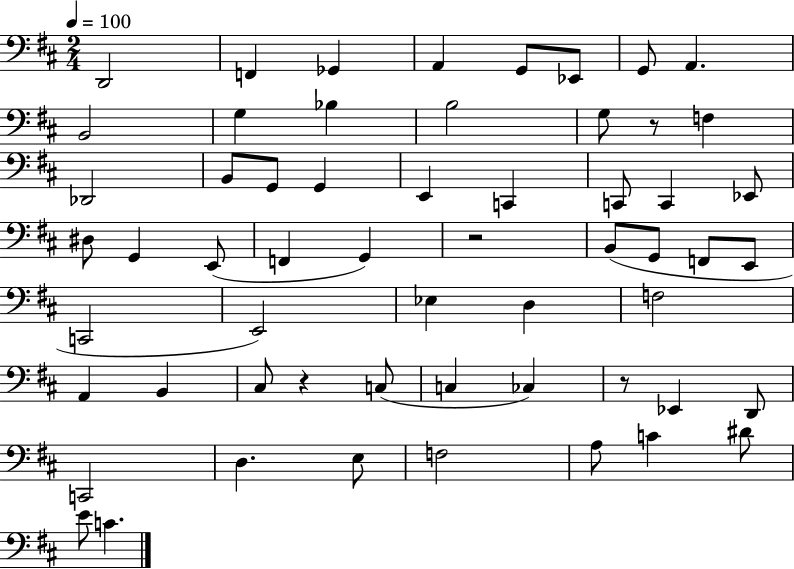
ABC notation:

X:1
T:
M:2/4
L:1/8
Q:1/4=100
K:D clef=bass
D,,4 | =F,,2 _G,,2 | A,,2 G,, _E,, | G,, A,,3 |
B,,4 | G,2 _B,2 | B,4 | G, z =F,2 |
_D,,4 | B,, G,, G,,2 | E,,2 =C,,2 | =C,, =C,,2 _E,, |
^D, G,,2 (E,, | =F,,2 G,,2) | z4 | (B,, G,, =F,, E,, |
=C,,4 | E,,4) | _E,2 D,2 | =F,4 |
A,,2 B,,2 | C, z2 (=C, | =C,2 _C,2) | z _E,,2 D,, |
=C,,4 | D,3 E, | =F,4 | A, =C2 ^D |
E =C3 |]